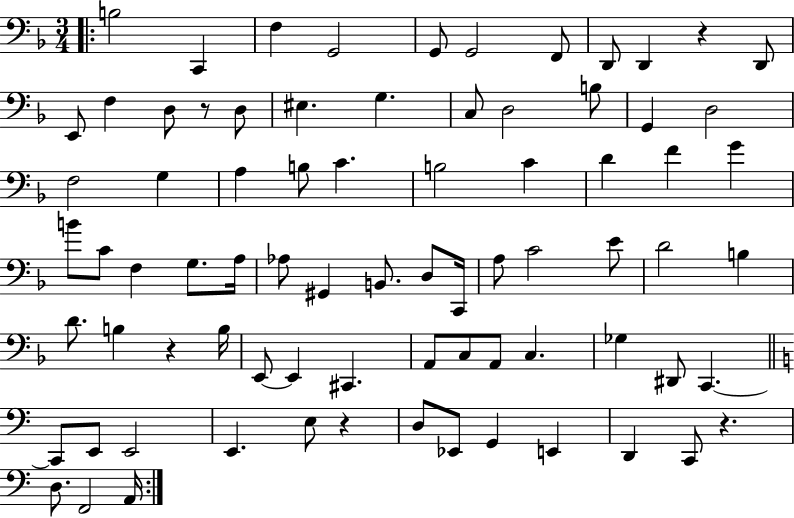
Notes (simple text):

B3/h C2/q F3/q G2/h G2/e G2/h F2/e D2/e D2/q R/q D2/e E2/e F3/q D3/e R/e D3/e E#3/q. G3/q. C3/e D3/h B3/e G2/q D3/h F3/h G3/q A3/q B3/e C4/q. B3/h C4/q D4/q F4/q G4/q B4/e C4/e F3/q G3/e. A3/s Ab3/e G#2/q B2/e. D3/e C2/s A3/e C4/h E4/e D4/h B3/q D4/e. B3/q R/q B3/s E2/e E2/q C#2/q. A2/e C3/e A2/e C3/q. Gb3/q D#2/e C2/q. C2/e E2/e E2/h E2/q. E3/e R/q D3/e Eb2/e G2/q E2/q D2/q C2/e R/q. D3/e. F2/h A2/s